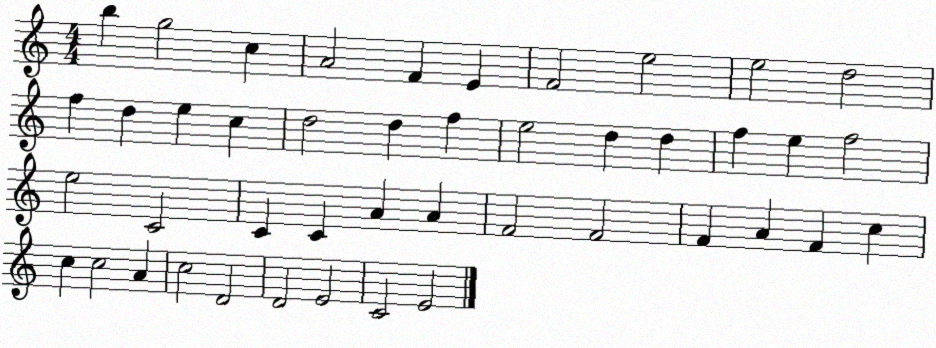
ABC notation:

X:1
T:
M:4/4
L:1/8
K:C
b2 g4 c2 | A4 F2 E2 | F4 e4 | e4 d4 |
f2 d2 e2 c2 | d4 d2 f2 | e4 d2 d2 | f2 e2 f4 |
e4 C4 | C2 C2 A2 A2 | F4 F4 | F2 A2 F2 c2 |
c2 c4 A2 | c4 D4 | D4 E4 | C4 E4 |]